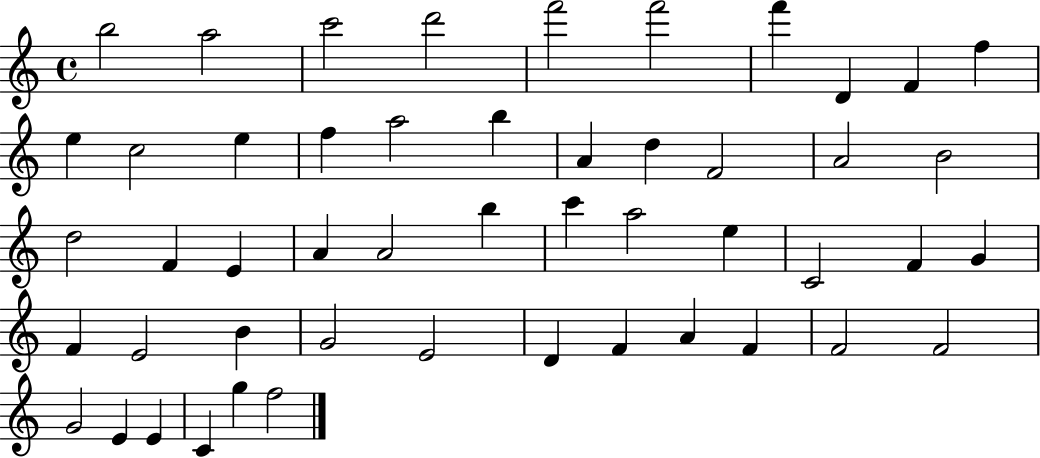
B5/h A5/h C6/h D6/h F6/h F6/h F6/q D4/q F4/q F5/q E5/q C5/h E5/q F5/q A5/h B5/q A4/q D5/q F4/h A4/h B4/h D5/h F4/q E4/q A4/q A4/h B5/q C6/q A5/h E5/q C4/h F4/q G4/q F4/q E4/h B4/q G4/h E4/h D4/q F4/q A4/q F4/q F4/h F4/h G4/h E4/q E4/q C4/q G5/q F5/h